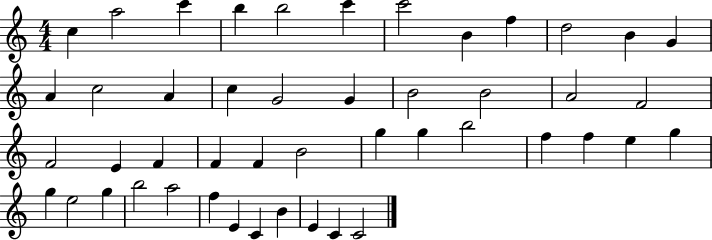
C5/q A5/h C6/q B5/q B5/h C6/q C6/h B4/q F5/q D5/h B4/q G4/q A4/q C5/h A4/q C5/q G4/h G4/q B4/h B4/h A4/h F4/h F4/h E4/q F4/q F4/q F4/q B4/h G5/q G5/q B5/h F5/q F5/q E5/q G5/q G5/q E5/h G5/q B5/h A5/h F5/q E4/q C4/q B4/q E4/q C4/q C4/h